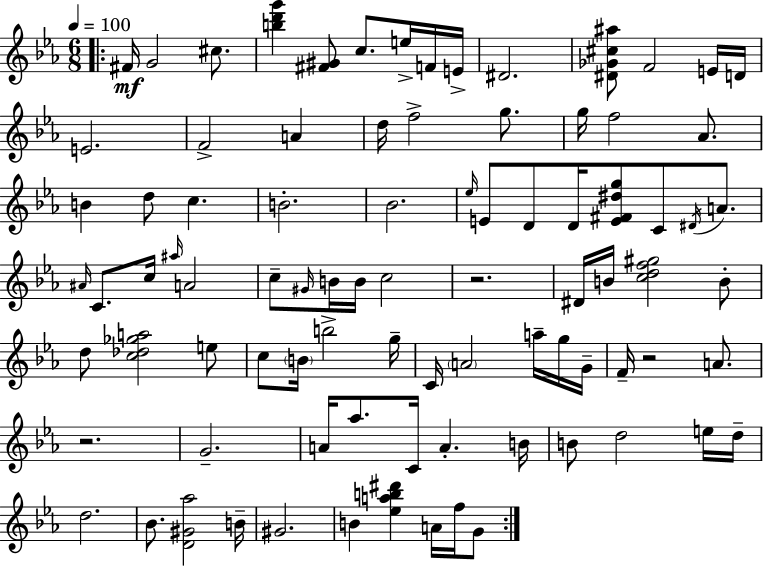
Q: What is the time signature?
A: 6/8